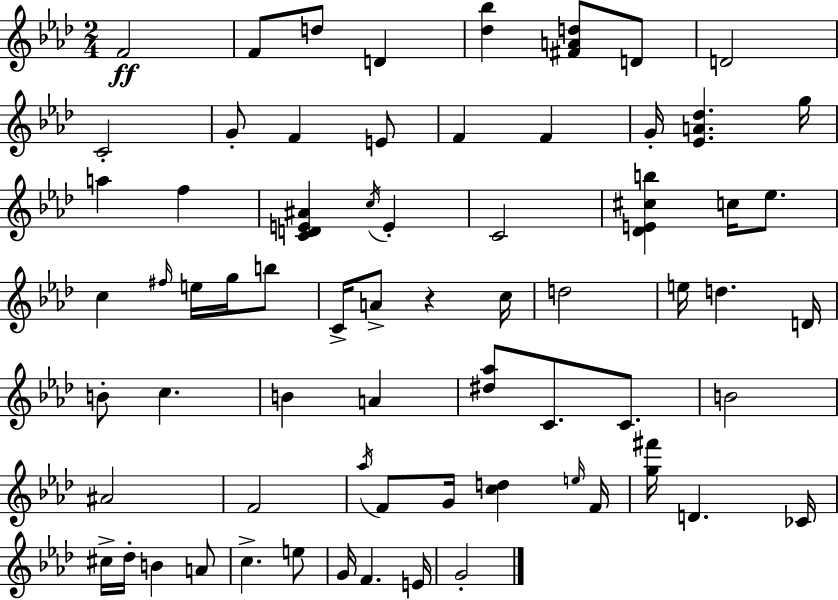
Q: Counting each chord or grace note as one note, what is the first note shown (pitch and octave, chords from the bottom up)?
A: F4